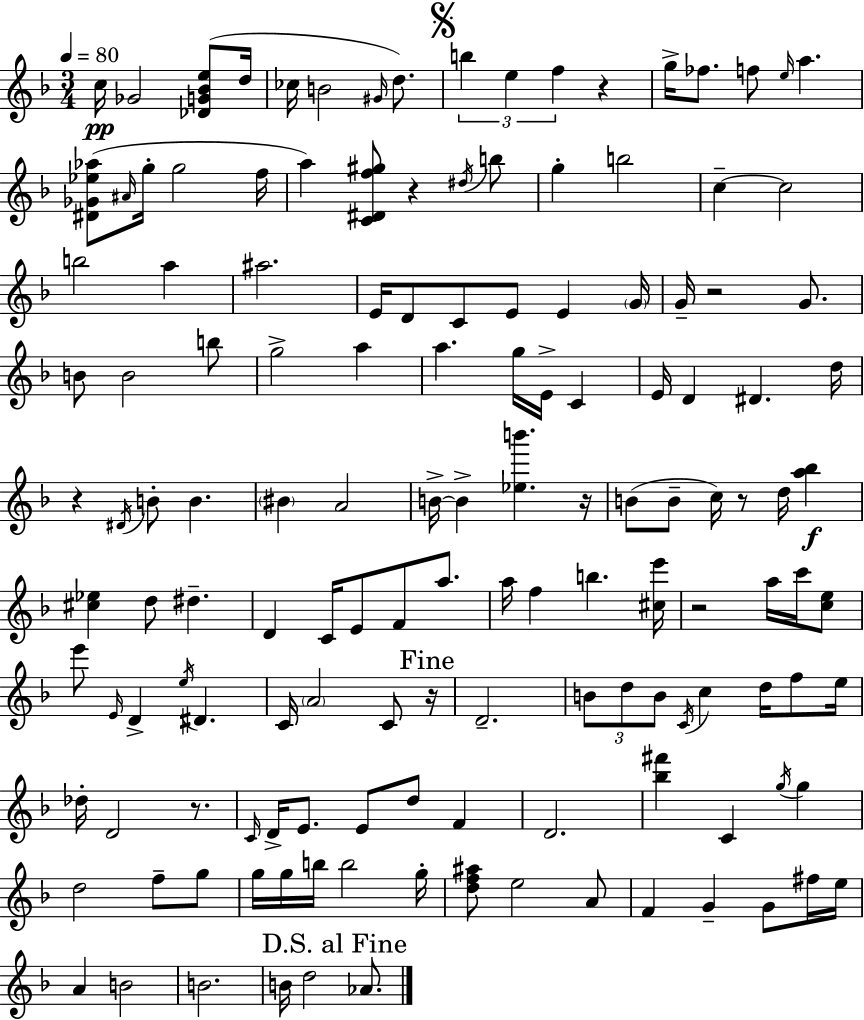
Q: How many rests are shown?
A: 9